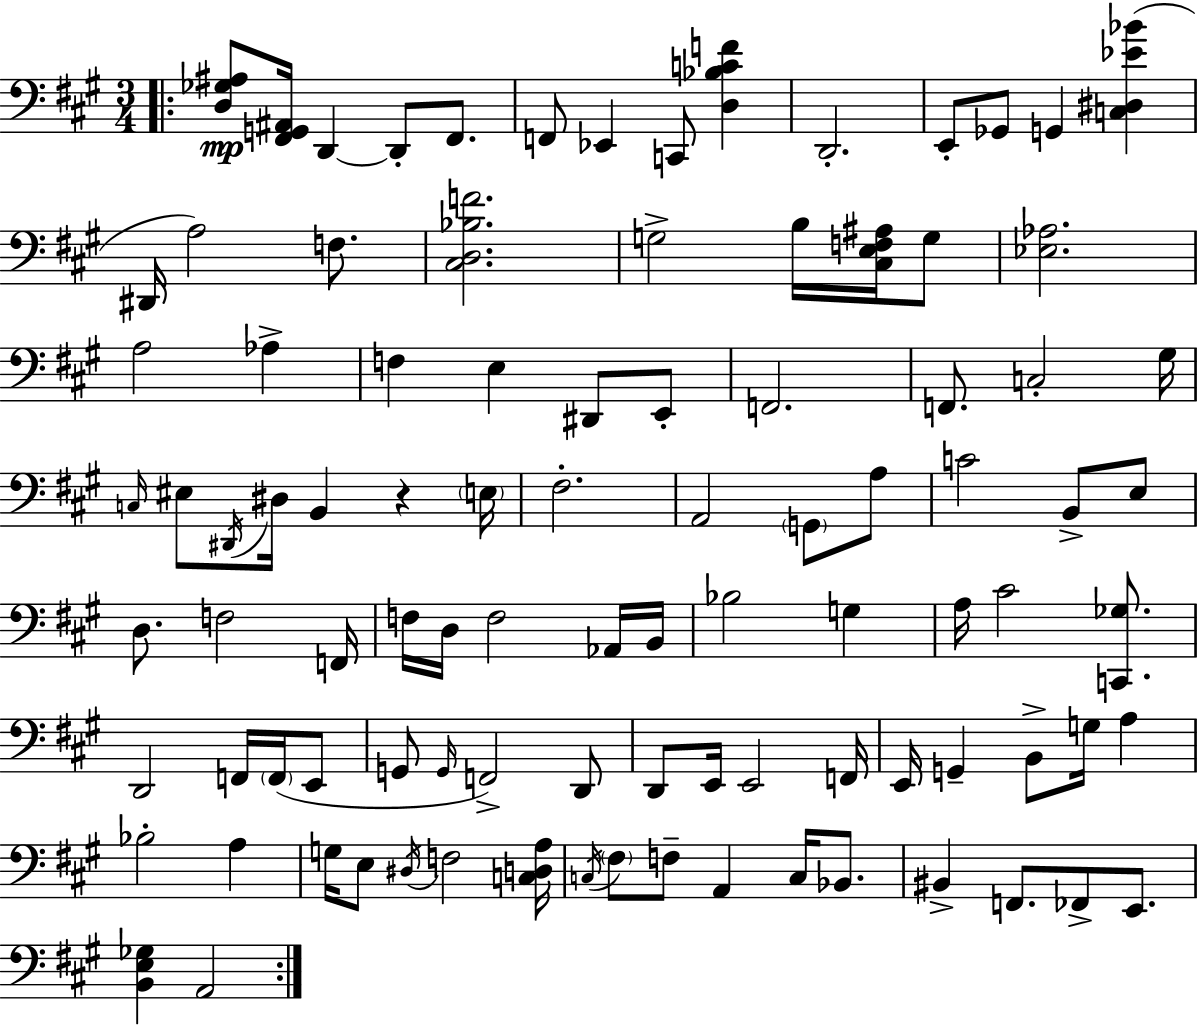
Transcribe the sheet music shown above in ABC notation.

X:1
T:
M:3/4
L:1/8
K:A clef=bass
|: !mp![D,_G,^A,] [F,,=G,,^A,,]/2 D,,2- .D,, F,,3/2 | =F,, _E,,2 =C,, [D,_B,=C=F]2 | .D,,6 | .E,, _G,, =G,,2 ([=C,^D,_E_B]2 |
^D,,/2 A,4) =F,3/2 | [C,D,_B,=F]6 | !accent!=G,4 B,/2 [C,E,=F,^A,]/2 =G, | [_E,_A,]6 |
A,4 !accent!_A,2 | =F,2 E,2 ^D,, .E,, | =F,,6 | =F,,3/2 .=C,4 G,/2 |
{=C,/2} ^E, {/^D,,/2} ^D,/2 B,,2 z2 =E,/2 | .F,6 | A,,4 =G,, A, | =C4 !accent!B,, E, |
D,3/2 =F,4 =F,,/2 | =F,/2 D,/2 =F,4 _A,,/2 B,,/2 | _B,4 =G,2 | A,/2 C4 [=C,,_G,]3/2 |
D,,4 =F,,/2 (=F,,/2 E,, | =G,, {=G,,/2} !accent!=F,,4) D,, | D,, E,,/2 E,,4 =F,,/2 | E,,/2 !tenuto!=G,,2 !accent!B,, =G,/2 A,2 |
._B,4 A,2 | =G,/2 E, {/^D,/2} =F,4 [=C,=D,A,]/2 | {/=C,/2} F, !tenuto!=F, A,,2 =C,/2 _B,,3/2 | !accent!^B,,2 =F,,3/2 !accent!_F,, E,,3/2 |
[B,,E,_G,]2 A,,4 :|